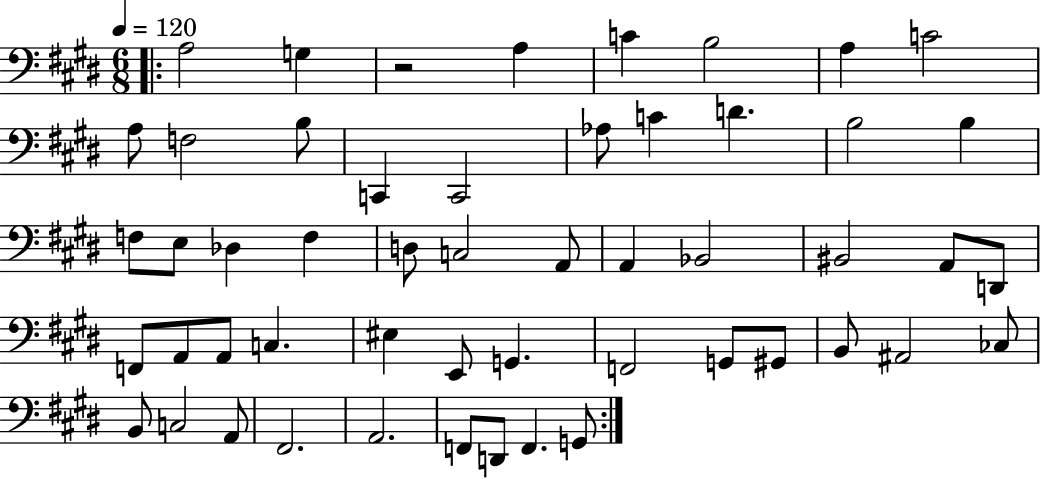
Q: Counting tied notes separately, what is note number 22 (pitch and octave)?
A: D3